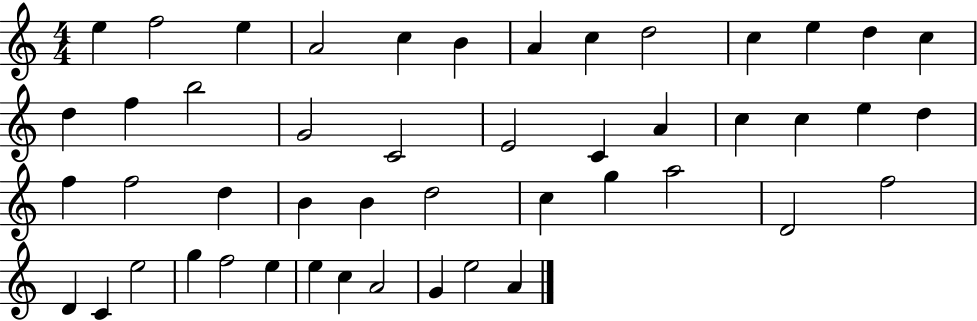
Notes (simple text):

E5/q F5/h E5/q A4/h C5/q B4/q A4/q C5/q D5/h C5/q E5/q D5/q C5/q D5/q F5/q B5/h G4/h C4/h E4/h C4/q A4/q C5/q C5/q E5/q D5/q F5/q F5/h D5/q B4/q B4/q D5/h C5/q G5/q A5/h D4/h F5/h D4/q C4/q E5/h G5/q F5/h E5/q E5/q C5/q A4/h G4/q E5/h A4/q